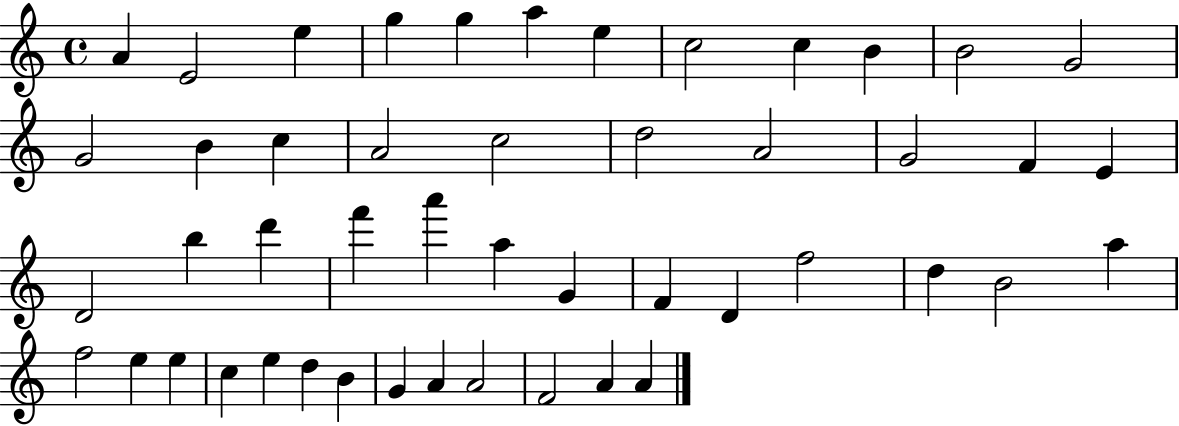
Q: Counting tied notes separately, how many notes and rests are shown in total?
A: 48